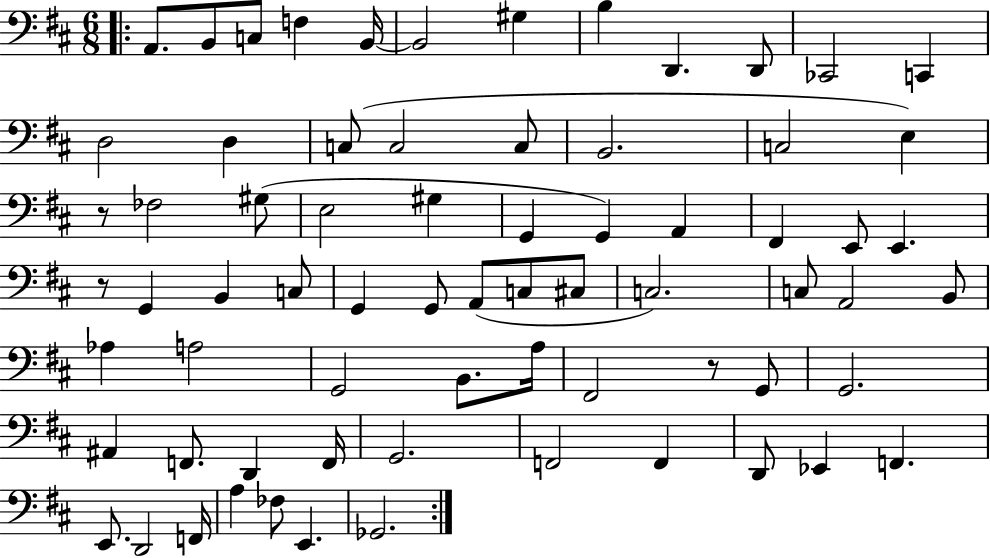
{
  \clef bass
  \numericTimeSignature
  \time 6/8
  \key d \major
  \repeat volta 2 { \bar ".|:" a,8. b,8 c8 f4 b,16~ | b,2 gis4 | b4 d,4. d,8 | ces,2 c,4 | \break d2 d4 | c8( c2 c8 | b,2. | c2 e4) | \break r8 fes2 gis8( | e2 gis4 | g,4 g,4) a,4 | fis,4 e,8 e,4. | \break r8 g,4 b,4 c8 | g,4 g,8 a,8( c8 cis8 | c2.) | c8 a,2 b,8 | \break aes4 a2 | g,2 b,8. a16 | fis,2 r8 g,8 | g,2. | \break ais,4 f,8. d,4 f,16 | g,2. | f,2 f,4 | d,8 ees,4 f,4. | \break e,8. d,2 f,16 | a4 fes8 e,4. | ges,2. | }
}